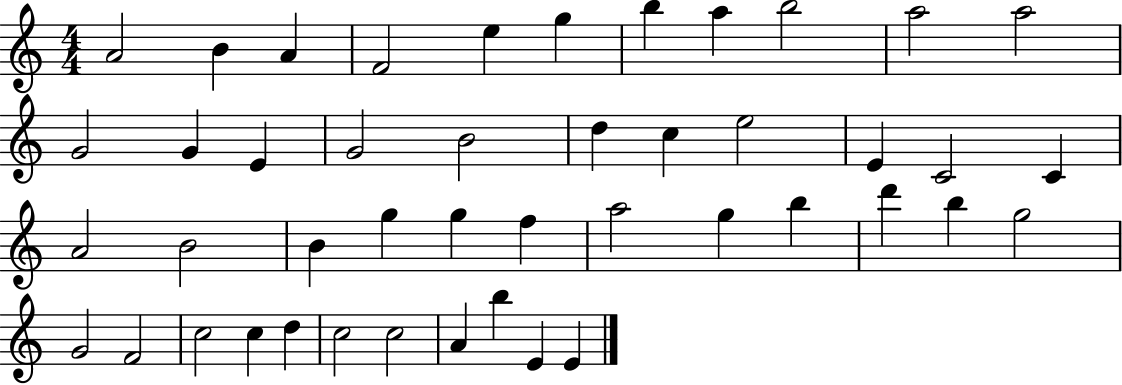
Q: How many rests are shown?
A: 0